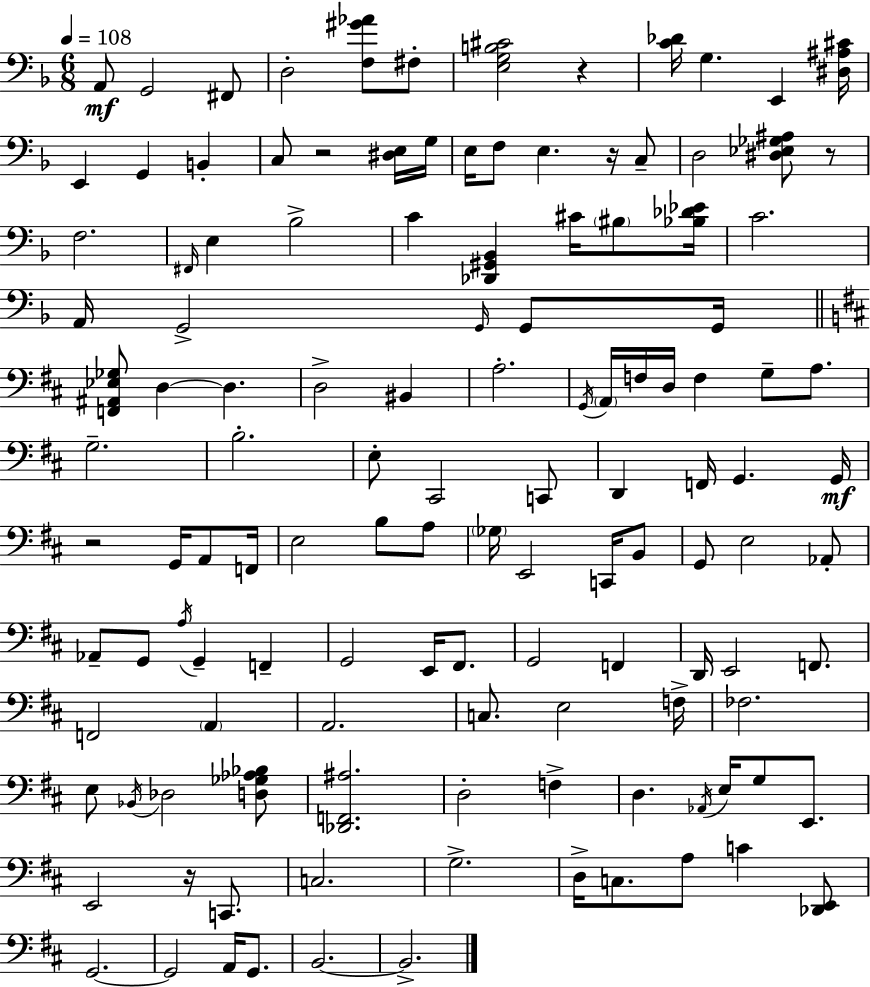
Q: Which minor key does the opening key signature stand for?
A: D minor